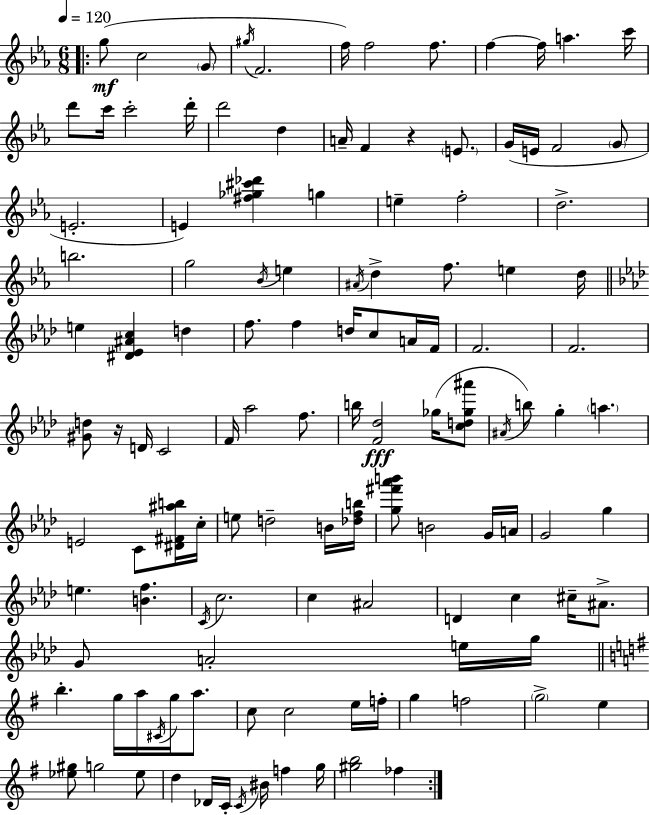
G5/e C5/h G4/e {G#5/s} F4/h. F5/s F5/h F5/e. F5/q F5/s A5/q. C6/s D6/e C6/s C6/h D6/s D6/h D5/q A4/s F4/q R/q E4/e. G4/s E4/s F4/h G4/e E4/h. E4/q [F#5,Gb5,C#6,Db6]/q G5/q E5/q F5/h D5/h. B5/h. G5/h {Bb4/s} E5/q {A#4/s} D5/q F5/e. E5/q D5/s E5/q [D#4,Eb4,A#4,C5]/q D5/q F5/e. F5/q D5/s C5/e A4/s F4/s F4/h. F4/h. [G#4,D5]/e R/s D4/s C4/h F4/s Ab5/h F5/e. B5/s [F4,Db5]/h Gb5/s [C5,D5,Gb5,A#6]/e {A#4/s} B5/e G5/q A5/q. E4/h C4/e [D#4,F#4,A#5,B5]/s C5/s E5/e D5/h B4/s [Db5,F5,B5]/s [G5,F#6,Ab6,B6]/e B4/h G4/s A4/s G4/h G5/q E5/q. [B4,F5]/q. {C4/s} C5/h. C5/q A#4/h D4/q C5/q C#5/s A#4/e. G4/e A4/h E5/s G5/s B5/q. G5/s A5/s {C#4/s} G5/s A5/e. C5/e C5/h E5/s F5/s G5/q F5/h G5/h E5/q [Eb5,G#5]/e G5/h Eb5/e D5/q Db4/s C4/s {C4/s} B#4/s F5/q G5/s [G#5,B5]/h Fb5/q